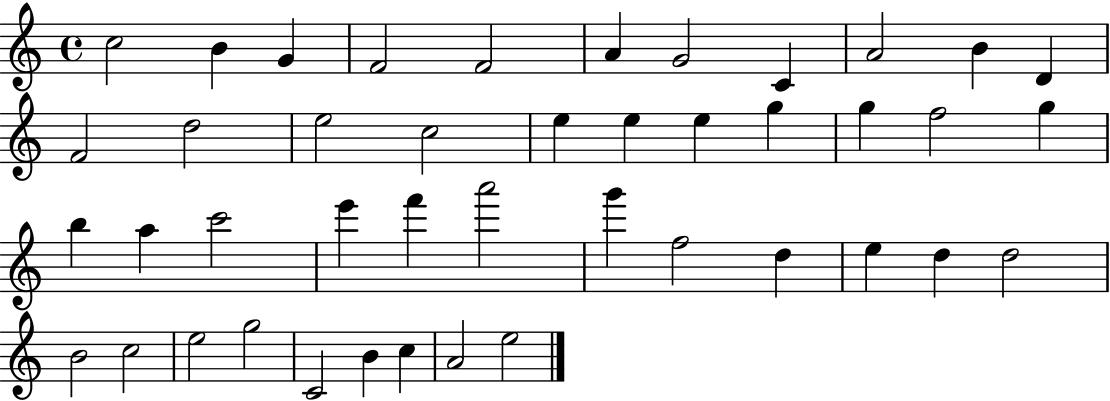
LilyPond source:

{
  \clef treble
  \time 4/4
  \defaultTimeSignature
  \key c \major
  c''2 b'4 g'4 | f'2 f'2 | a'4 g'2 c'4 | a'2 b'4 d'4 | \break f'2 d''2 | e''2 c''2 | e''4 e''4 e''4 g''4 | g''4 f''2 g''4 | \break b''4 a''4 c'''2 | e'''4 f'''4 a'''2 | g'''4 f''2 d''4 | e''4 d''4 d''2 | \break b'2 c''2 | e''2 g''2 | c'2 b'4 c''4 | a'2 e''2 | \break \bar "|."
}